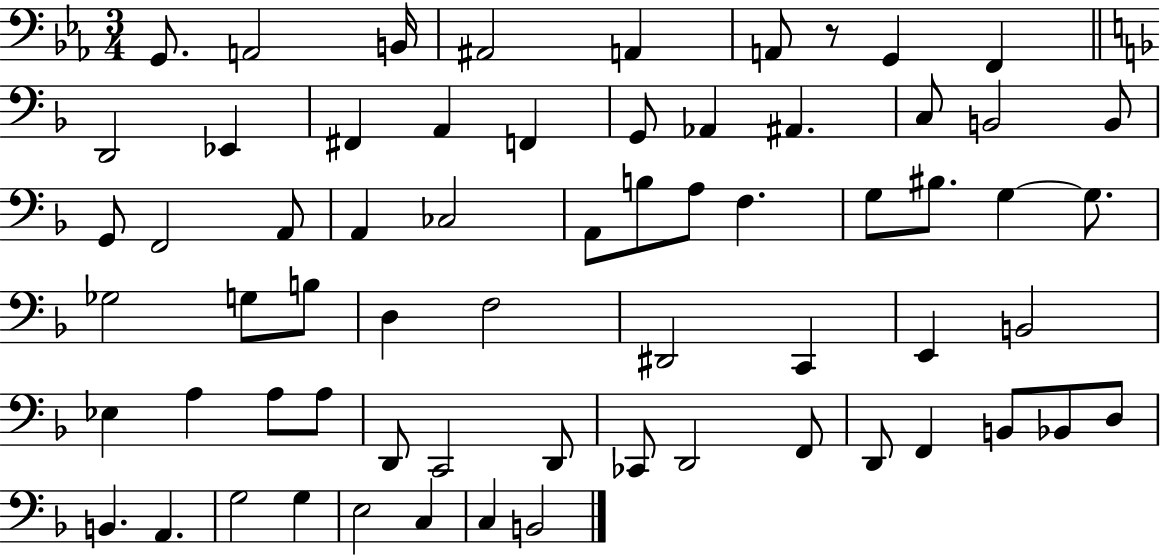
G2/e. A2/h B2/s A#2/h A2/q A2/e R/e G2/q F2/q D2/h Eb2/q F#2/q A2/q F2/q G2/e Ab2/q A#2/q. C3/e B2/h B2/e G2/e F2/h A2/e A2/q Cb3/h A2/e B3/e A3/e F3/q. G3/e B#3/e. G3/q G3/e. Gb3/h G3/e B3/e D3/q F3/h D#2/h C2/q E2/q B2/h Eb3/q A3/q A3/e A3/e D2/e C2/h D2/e Cb2/e D2/h F2/e D2/e F2/q B2/e Bb2/e D3/e B2/q. A2/q. G3/h G3/q E3/h C3/q C3/q B2/h